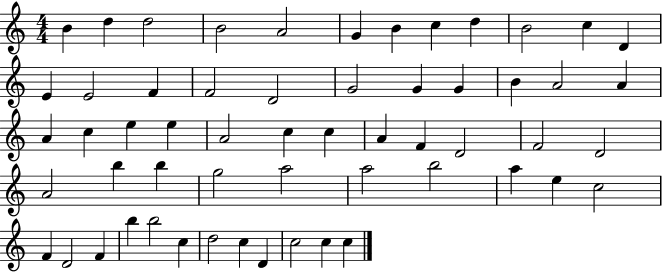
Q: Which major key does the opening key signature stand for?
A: C major